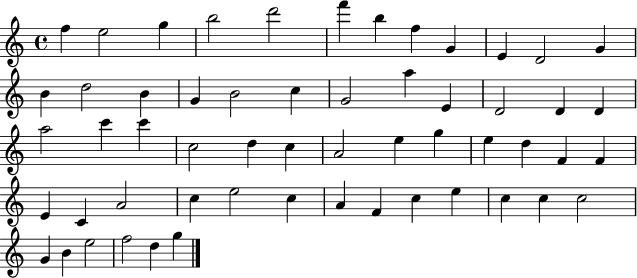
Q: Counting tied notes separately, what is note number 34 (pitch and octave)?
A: E5